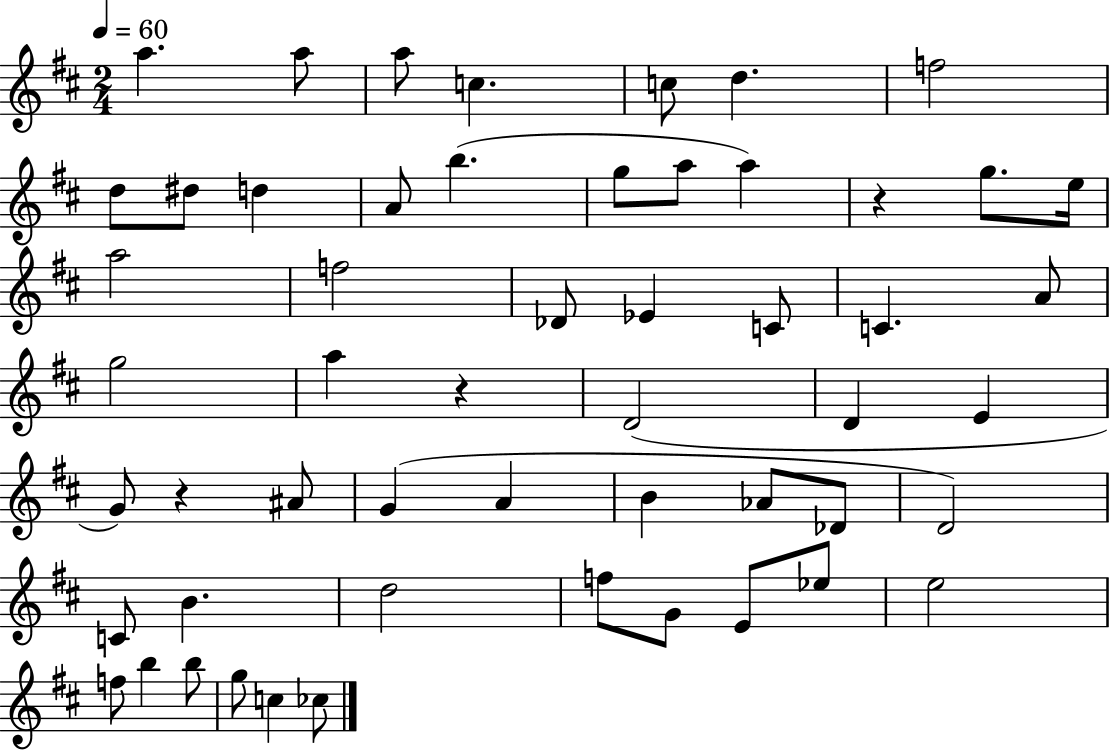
A5/q. A5/e A5/e C5/q. C5/e D5/q. F5/h D5/e D#5/e D5/q A4/e B5/q. G5/e A5/e A5/q R/q G5/e. E5/s A5/h F5/h Db4/e Eb4/q C4/e C4/q. A4/e G5/h A5/q R/q D4/h D4/q E4/q G4/e R/q A#4/e G4/q A4/q B4/q Ab4/e Db4/e D4/h C4/e B4/q. D5/h F5/e G4/e E4/e Eb5/e E5/h F5/e B5/q B5/e G5/e C5/q Cb5/e